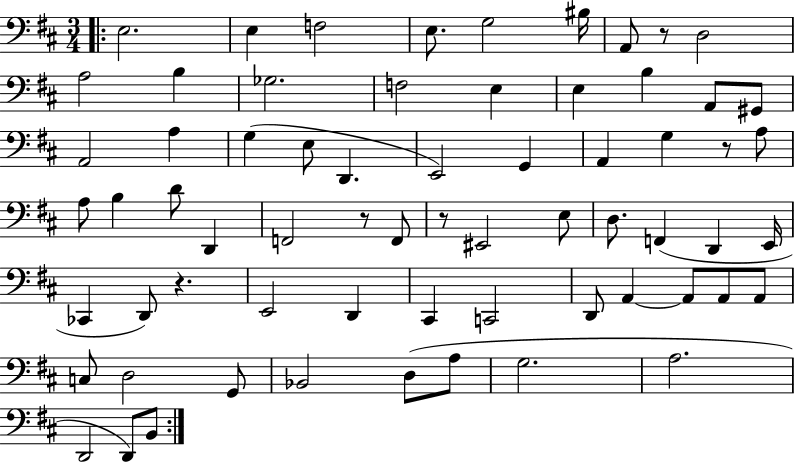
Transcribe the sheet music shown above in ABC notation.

X:1
T:
M:3/4
L:1/8
K:D clef=bass
|: E,6 | E,2 =F,4 | E,3/2 G,4 ^B,/2 | A,, z D,4 |
A,4 B,2 | _G,6 | =F,4 E,2 | E,2 B,2 A,, ^G,, |
A,,4 A,2 | (G,2 E, D,,3 | E,,4) G,,2 | A,,2 G,2 z A, |
A, B,2 D D,,2 | =F,,4 z =F,, | z ^E,,4 =E, | D,3/2 (=F,,2 D,,2 E,,/2 |
_C,,2 D,,) z3 | E,,4 D,,2 | C,,2 =C,,4 | D,, A,,2- A,, A,, A,, |
=C, D,4 G,, | _B,,4 (D, A, | G,6 | A,6 |
D,,4 D,,) B,, :|